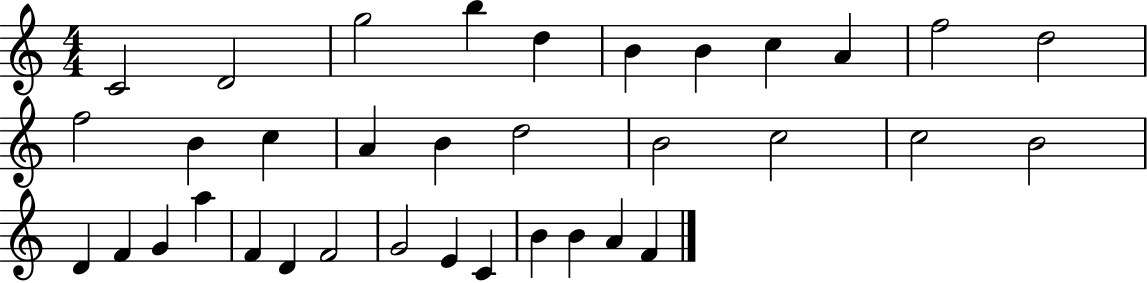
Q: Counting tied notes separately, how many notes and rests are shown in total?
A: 35